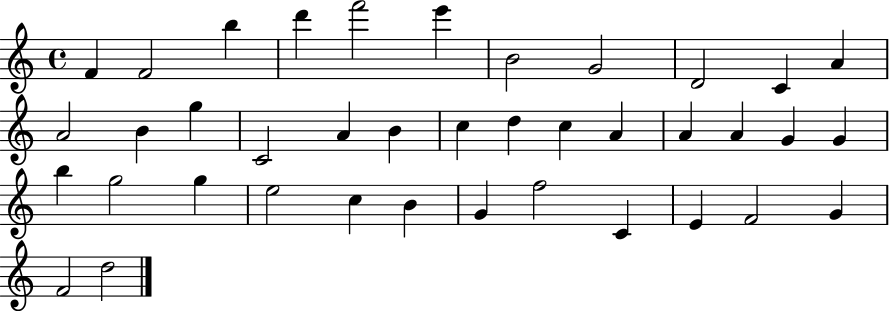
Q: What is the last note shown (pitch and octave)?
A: D5